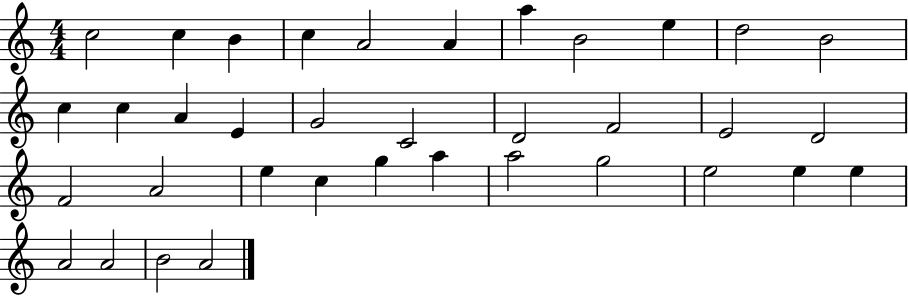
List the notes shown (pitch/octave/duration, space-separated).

C5/h C5/q B4/q C5/q A4/h A4/q A5/q B4/h E5/q D5/h B4/h C5/q C5/q A4/q E4/q G4/h C4/h D4/h F4/h E4/h D4/h F4/h A4/h E5/q C5/q G5/q A5/q A5/h G5/h E5/h E5/q E5/q A4/h A4/h B4/h A4/h